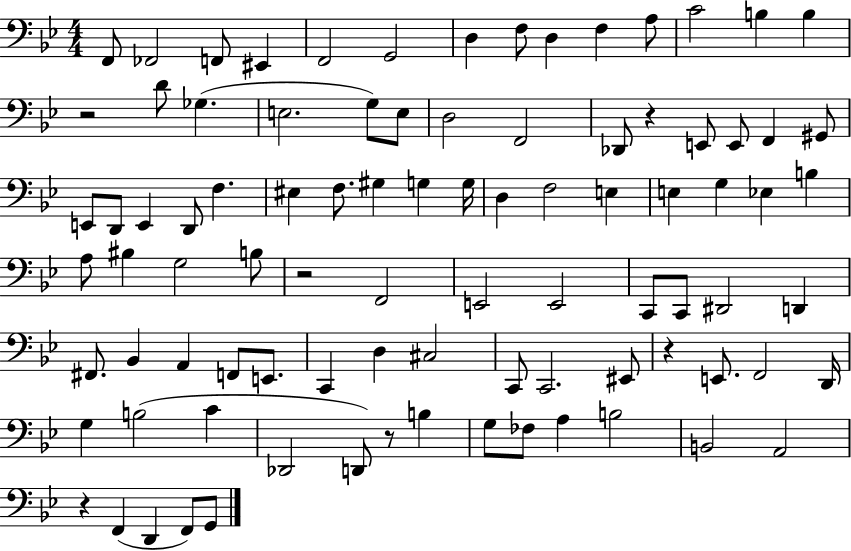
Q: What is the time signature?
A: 4/4